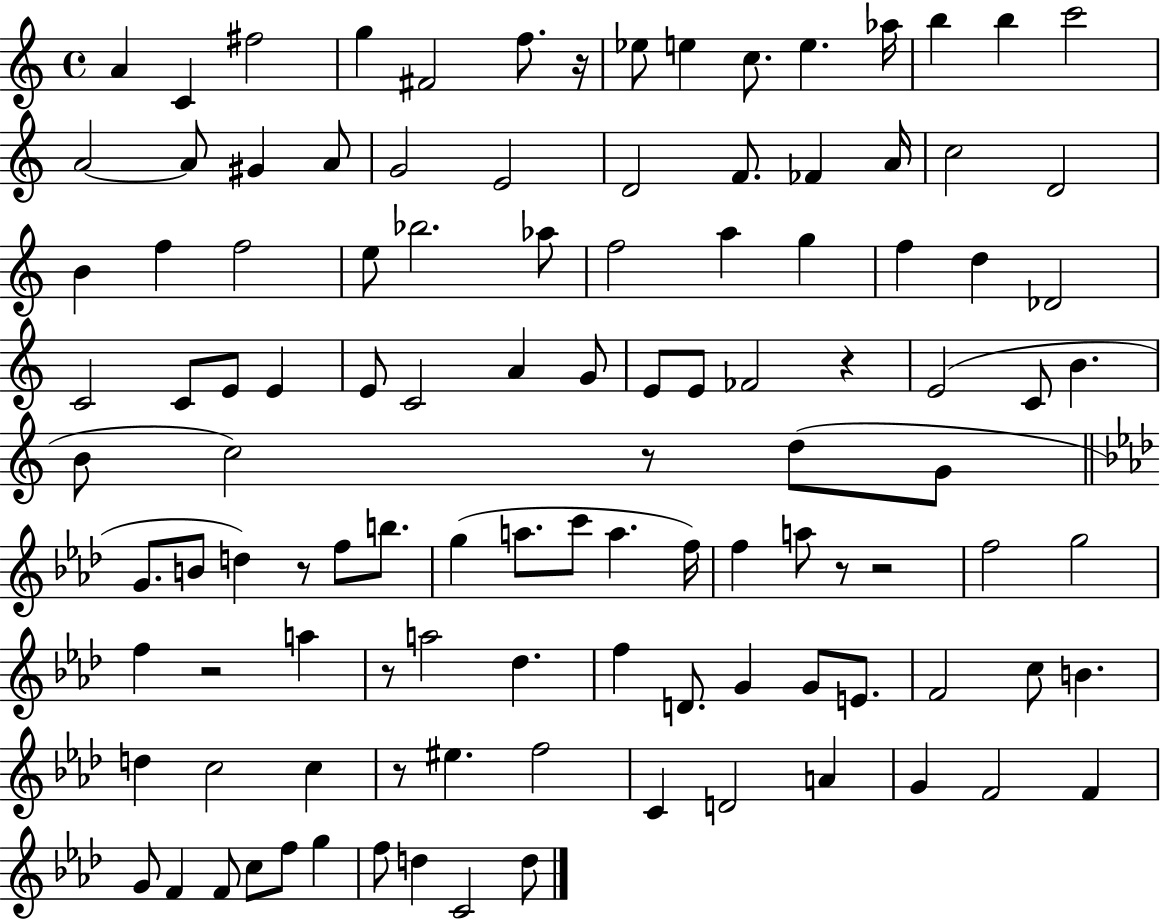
X:1
T:
M:C
L:1/8
K:C
A2 C2 ^f4 | g2 ^F4 =f3/2 z/2 | _e =e2 c3/2 =e3 _a/2 | b2 b2 c'4 |
A4- A ^G2 A | G4 E4 | D4 F3/2 _F2 A/2 | c4 D4 |
B2 f2 f4 | e _b6 _a | f4 a2 g2 | f2 d2 _D4 |
C4 C E E2 | E C4 A2 G | E E _F4 z2 | (E4 C B3 |
B c4) z (d G ||
K:Ab
G3/2 =B =d2) z f =b3/2 | (g2 =a3/2 c' =a3 f/2) | f2 =a z z4 | f4 g4 |
f2 z4 =a2 | z =a4 d3 | f2 =D3/2 G2 G =E3/2 | F4 c =B3 |
=d2 c4 c2 | z ^e3 f4 | C2 =D4 =A2 | G2 F4 F2 |
G F2 F c f g2 | f =d2 C4 =d |]